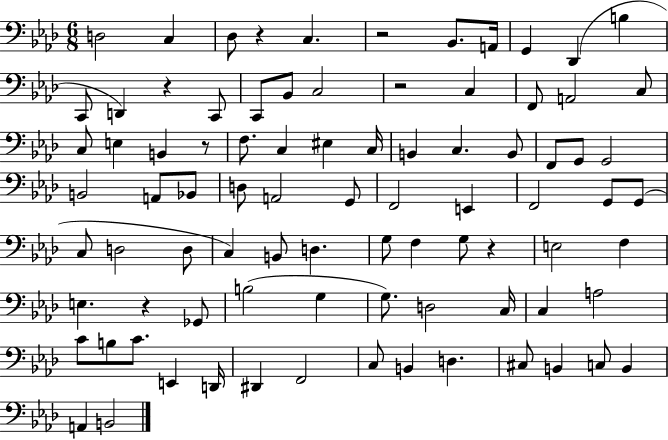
{
  \clef bass
  \numericTimeSignature
  \time 6/8
  \key aes \major
  d2 c4 | des8 r4 c4. | r2 bes,8. a,16 | g,4 des,4( b4 | \break c,8 d,4) r4 c,8 | c,8 bes,8 c2 | r2 c4 | f,8 a,2 c8 | \break c8 e4 b,4 r8 | f8. c4 eis4 c16 | b,4 c4. b,8 | f,8 g,8 g,2 | \break b,2 a,8 bes,8 | d8 a,2 g,8 | f,2 e,4 | f,2 g,8 g,8( | \break c8 d2 d8 | c4) b,8 d4. | g8 f4 g8 r4 | e2 f4 | \break e4. r4 ges,8 | b2( g4 | g8.) d2 c16 | c4 a2 | \break c'8 b8 c'8. e,4 d,16 | dis,4 f,2 | c8 b,4 d4. | cis8 b,4 c8 b,4 | \break a,4 b,2 | \bar "|."
}